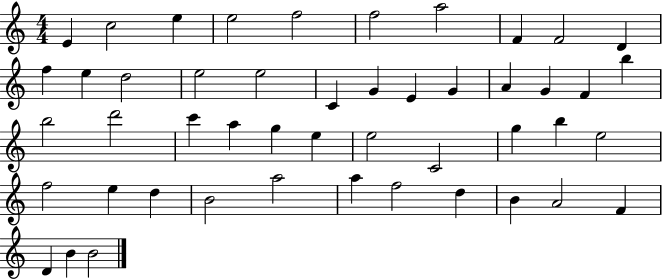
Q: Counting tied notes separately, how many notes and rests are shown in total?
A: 48